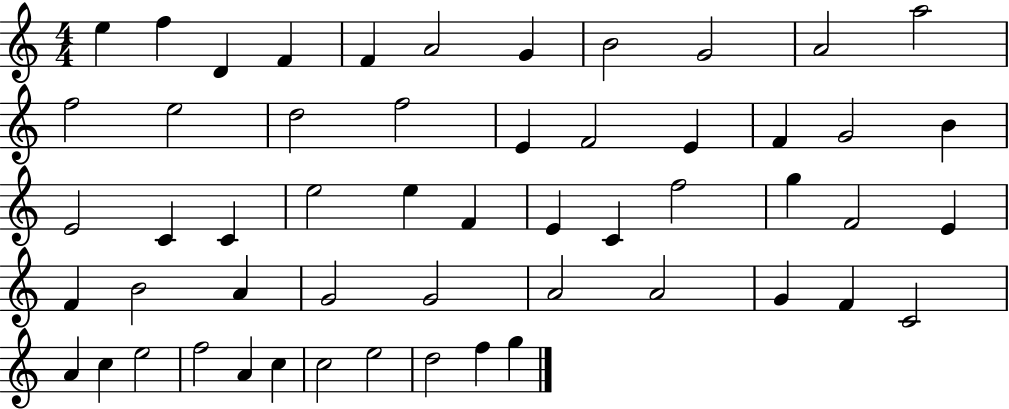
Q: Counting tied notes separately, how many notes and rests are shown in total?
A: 54